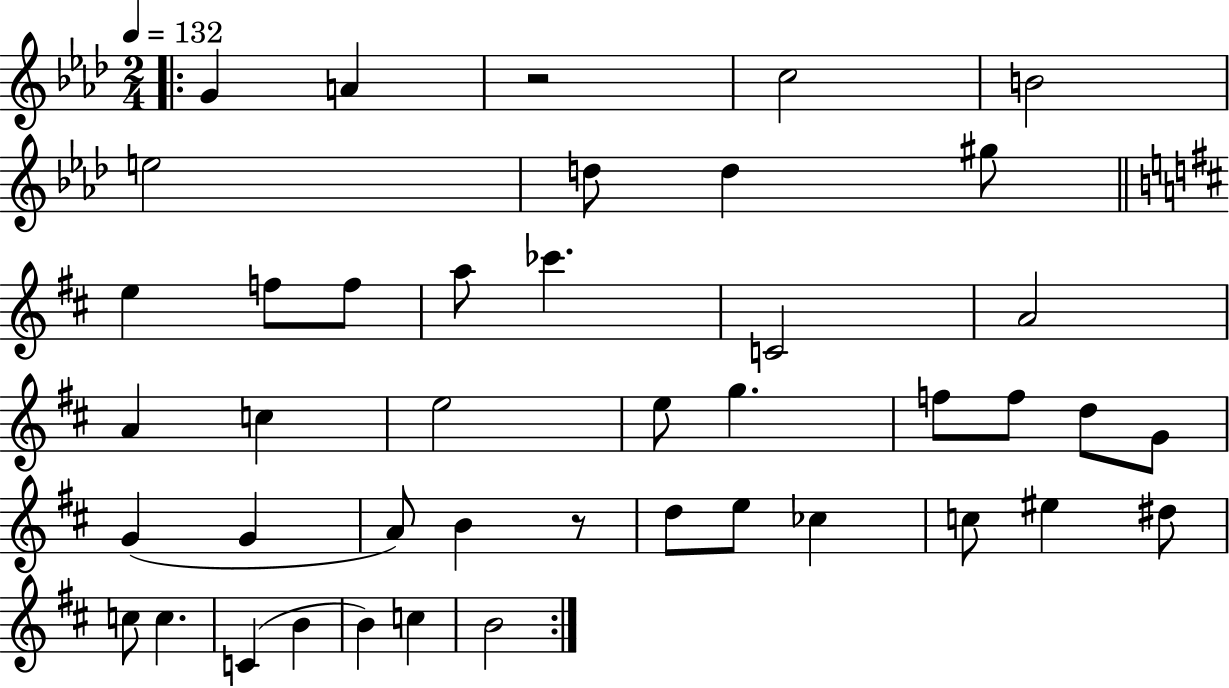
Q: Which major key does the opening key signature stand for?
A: Ab major